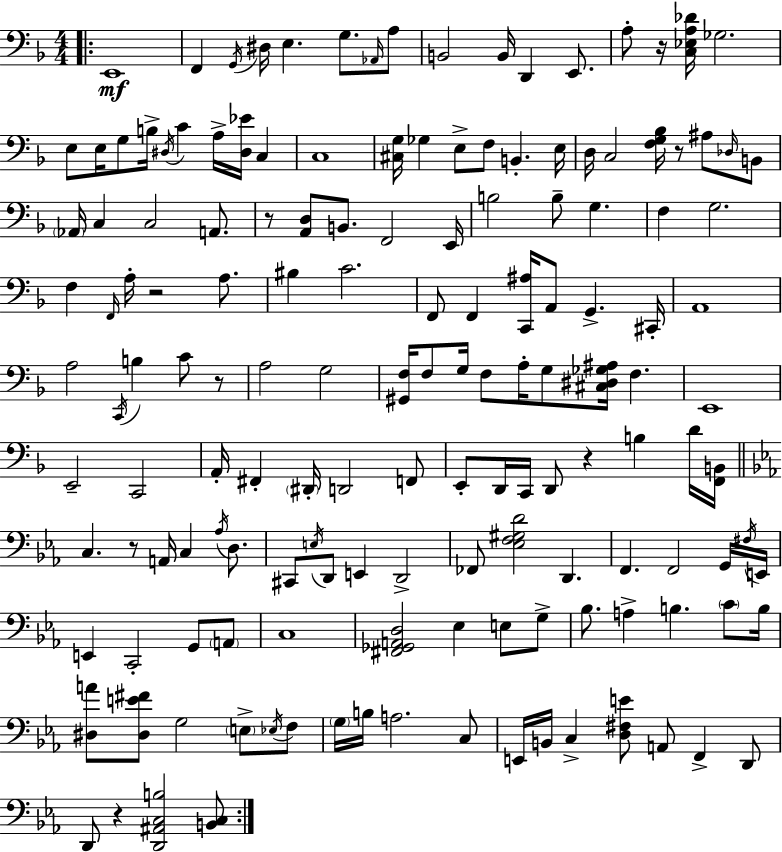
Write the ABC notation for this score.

X:1
T:
M:4/4
L:1/8
K:Dm clef=bass
|: !mf!E,,8 | F,,2 {/G,,/2} ^D,/2 E,3 G,3/2 {_A,,/2} =A, | =B,,4 =B,,/2 D,,2 E,,3/2 | .A, z/2 [C,_E,A,_D]/2 _G,6 |
E, E,/2 G, !accent!=B,/2 {/^D,/2} C2 !accent!A,/2 [^D,_E]/2 C,2 | C,8 | [^C,G,]/2 _G,2 !accent!E, F, .=B,,3 E,/2 | D,/2 C,4 [F,G,B,]/2 z ^A, {_D,/2} =B,, |
_A,,/2 C,2 C,4 =A,,3/2 | z [A,,D,] =B,,3/2 F,,4 E,,/2 | =B,4 !tenuto!=B, G,3 | F,2 G,6 |
F,2 {F,,/2} .A,/2 z4 A,3/2 | ^B,2 C6 | F,, F,,2 [C,,^A,]/2 =A,, !accent!G,,3 .^C,,/2 | A,,8 |
A,4 {/C,,/2} =B,2 C z | A,4 G,4 | [^G,,F,]/2 F, =G,/2 F, .A,/2 =G, [^C,^D,_G,^A,]/2 F,3 | E,,8 |
!tenuto!E,,4 C,,4 | .A,,/2 .^F,,2 .^D,,/2 =D,,4 =F,, | .E,, D,,/2 C,,/2 D,, z2 =B,2 D/2 [F,,=B,,]/2 ||
K:Eb clef=bass
C,3 z =A,,/2 C,2 {/_A,/2} D,3/2 | ^C,, {/=E,/2} D,, =E,,2 !accent!D,,4 | _F,, [E,=F,^G,D]4 D,,3 | F,,3 F,,4 G,,/2 {/^F,/2} =E,,/2 |
=E,,2 .C,,4 G,, =A,, | C,8 | [^F,,_G,,=A,,D,]4 E,2 =E, !accent!=G, | B,3/2 !accent!=A,2 =B,3 C =B,/2 |
[^D,=A] [^D,=E^F] G,4 !accent!=E, {/_E,/2} =F, | G,/2 =B,/2 =A,6 C, | =E,,/2 =B,,/2 !accent!C,2 [D,^F,=E] =A,, !accent!=F,,2 D,, | D,, z2 [D,,^A,,C,=B,]4 [=B,,C,] :|